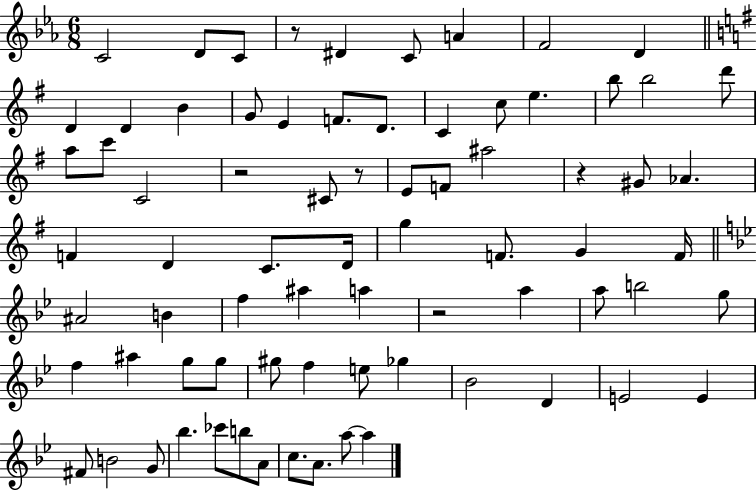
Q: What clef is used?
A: treble